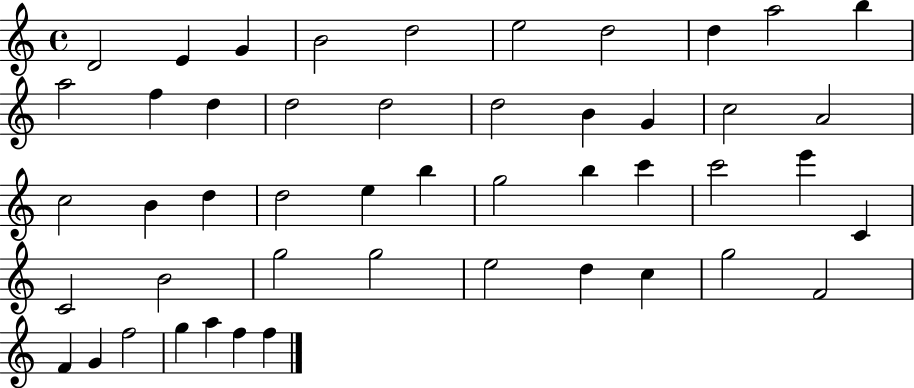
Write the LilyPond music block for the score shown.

{
  \clef treble
  \time 4/4
  \defaultTimeSignature
  \key c \major
  d'2 e'4 g'4 | b'2 d''2 | e''2 d''2 | d''4 a''2 b''4 | \break a''2 f''4 d''4 | d''2 d''2 | d''2 b'4 g'4 | c''2 a'2 | \break c''2 b'4 d''4 | d''2 e''4 b''4 | g''2 b''4 c'''4 | c'''2 e'''4 c'4 | \break c'2 b'2 | g''2 g''2 | e''2 d''4 c''4 | g''2 f'2 | \break f'4 g'4 f''2 | g''4 a''4 f''4 f''4 | \bar "|."
}